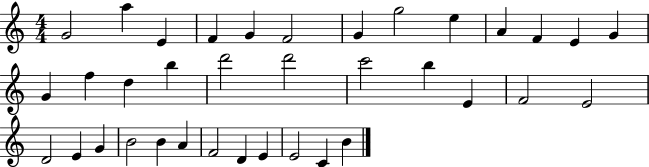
{
  \clef treble
  \numericTimeSignature
  \time 4/4
  \key c \major
  g'2 a''4 e'4 | f'4 g'4 f'2 | g'4 g''2 e''4 | a'4 f'4 e'4 g'4 | \break g'4 f''4 d''4 b''4 | d'''2 d'''2 | c'''2 b''4 e'4 | f'2 e'2 | \break d'2 e'4 g'4 | b'2 b'4 a'4 | f'2 d'4 e'4 | e'2 c'4 b'4 | \break \bar "|."
}